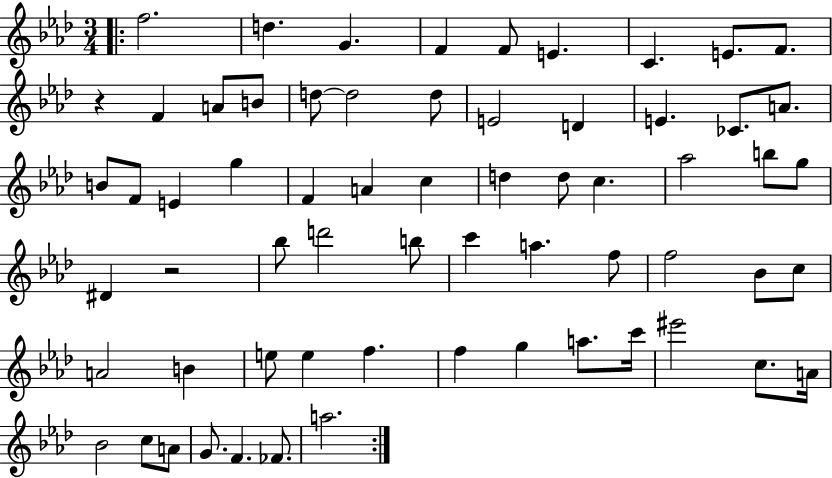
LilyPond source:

{
  \clef treble
  \numericTimeSignature
  \time 3/4
  \key aes \major
  \repeat volta 2 { \bar ".|:" f''2. | d''4. g'4. | f'4 f'8 e'4. | c'4. e'8. f'8. | \break r4 f'4 a'8 b'8 | d''8~ d''2 d''8 | e'2 d'4 | e'4. ces'8. a'8. | \break b'8 f'8 e'4 g''4 | f'4 a'4 c''4 | d''4 d''8 c''4. | aes''2 b''8 g''8 | \break dis'4 r2 | bes''8 d'''2 b''8 | c'''4 a''4. f''8 | f''2 bes'8 c''8 | \break a'2 b'4 | e''8 e''4 f''4. | f''4 g''4 a''8. c'''16 | eis'''2 c''8. a'16 | \break bes'2 c''8 a'8 | g'8. f'4. fes'8. | a''2. | }
}